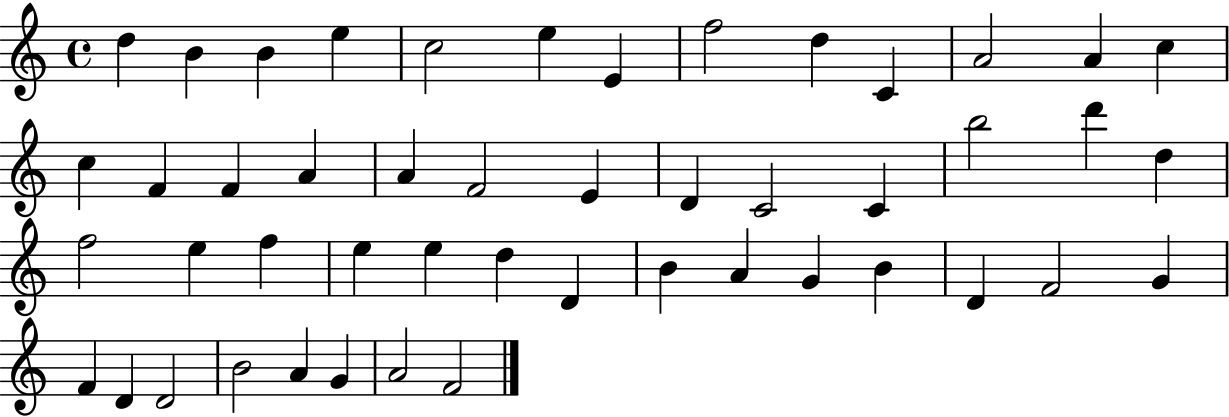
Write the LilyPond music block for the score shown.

{
  \clef treble
  \time 4/4
  \defaultTimeSignature
  \key c \major
  d''4 b'4 b'4 e''4 | c''2 e''4 e'4 | f''2 d''4 c'4 | a'2 a'4 c''4 | \break c''4 f'4 f'4 a'4 | a'4 f'2 e'4 | d'4 c'2 c'4 | b''2 d'''4 d''4 | \break f''2 e''4 f''4 | e''4 e''4 d''4 d'4 | b'4 a'4 g'4 b'4 | d'4 f'2 g'4 | \break f'4 d'4 d'2 | b'2 a'4 g'4 | a'2 f'2 | \bar "|."
}